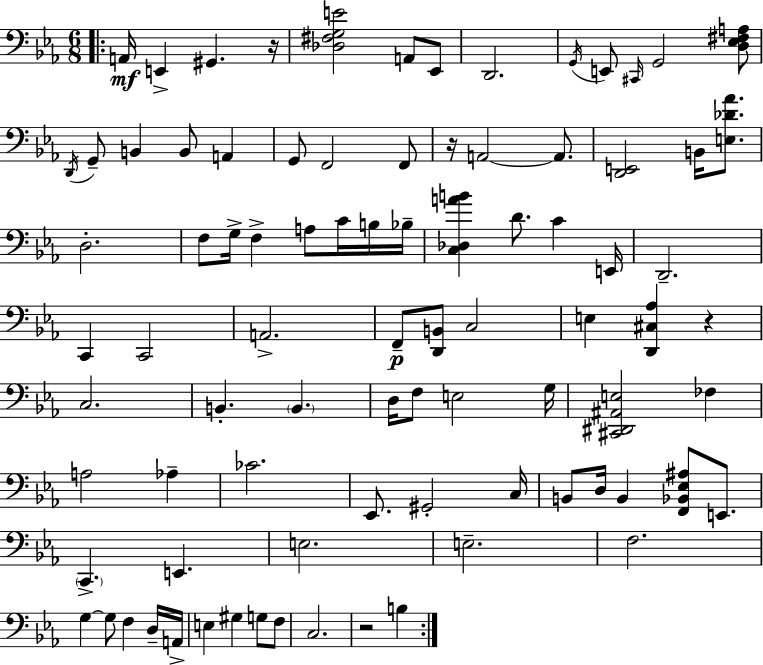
{
  \clef bass
  \numericTimeSignature
  \time 6/8
  \key ees \major
  \repeat volta 2 { \bar ".|:" a,16\mf e,4-> gis,4. r16 | <des fis g e'>2 a,8 ees,8 | d,2. | \acciaccatura { g,16 } e,8 \grace { cis,16 } g,2 <d ees fis a>8 | \break \acciaccatura { d,16 } g,8-- b,4 b,8 a,4 | g,8 f,2 f,8 | r16 a,2~ a,8. | <d, e,>2 b,16 <e des' aes'>8. | \break d2.-. | f8 g16-> f4-> a8 c'16 b16 bes16-- | <c des a' b'>4 d'8. c'4 e,16 | d,2.-- | \break c,4 c,2 | a,2.-> | f,8--\p <d, b,>8 c2 | e4 <d, cis aes>4 r4 | \break c2. | b,4.-. \parenthesize b,4. | d16 f8 e2 g16 | <cis, dis, ais, e>2 fes4 | \break a2 aes4-- | ces'2. | ees,8. gis,2-. c16 | b,8 d16 b,4 <f, bes, ees ais>8 e,8. | \break \parenthesize c,4.-> e,4. | e2. | e2.-- | f2. | \break g4~ g8 f4 d16-- a,16-> | e4 gis4 g8 f8 | c2. | r2 b4 | \break }
}